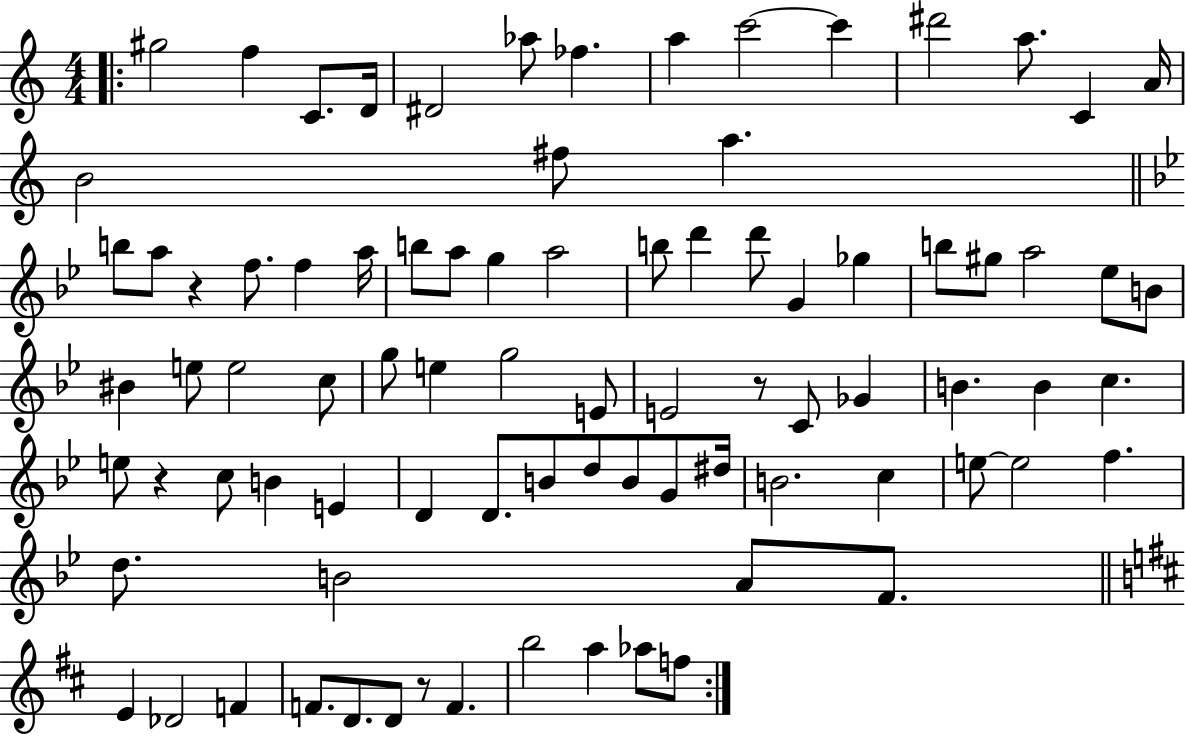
X:1
T:
M:4/4
L:1/8
K:C
|: ^g4 f2 C3/2 D/2 | ^D4 _a _f3 | a2 c'4- c'2 | ^d'4 a3/2 C2 A/2 |
B4 ^f a3 ||
K:Bb
=b a z2 f3/2 f2 a/2 | =b a g2 a4 | =b d'2 d' G2 _g2 | =b ^g a4 e =B |
^B2 =e =e4 c | g =e2 g4 =E | =E4 z C _G2 | =B3 =B2 c3 |
=e z2 c =B2 =E2 | D2 D3/2 =B d =B G ^d/2 | =B6 c2 | =e- =e4 f3 |
d3/2 =B4 A F3/2 ||
K:Bm
E2 _D4 =F2 | =F3/2 D3/2 D z =F3 | b4 a2 _a =f :|